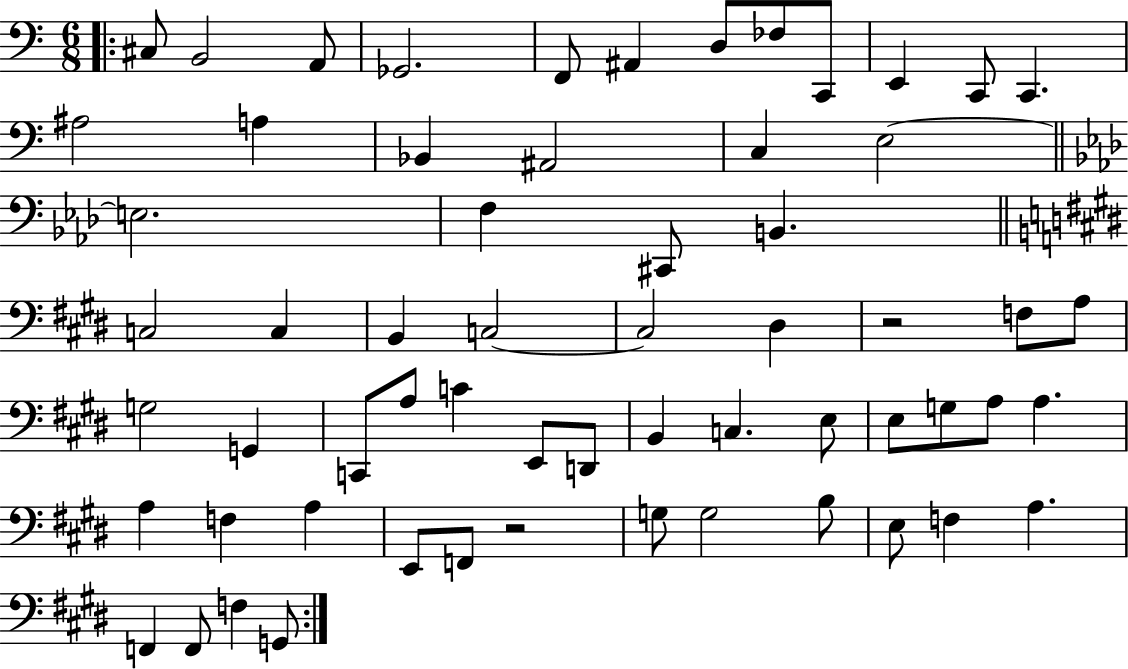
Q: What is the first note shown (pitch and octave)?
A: C#3